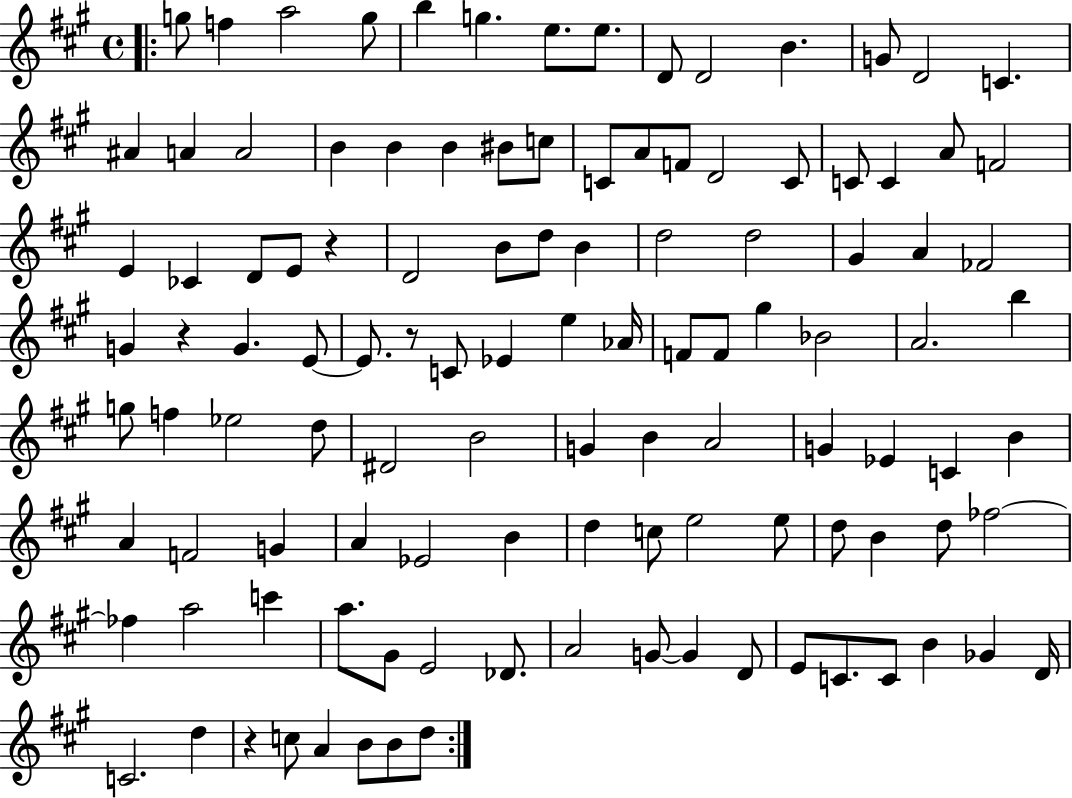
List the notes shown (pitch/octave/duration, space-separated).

G5/e F5/q A5/h G5/e B5/q G5/q. E5/e. E5/e. D4/e D4/h B4/q. G4/e D4/h C4/q. A#4/q A4/q A4/h B4/q B4/q B4/q B#4/e C5/e C4/e A4/e F4/e D4/h C4/e C4/e C4/q A4/e F4/h E4/q Cb4/q D4/e E4/e R/q D4/h B4/e D5/e B4/q D5/h D5/h G#4/q A4/q Fb4/h G4/q R/q G4/q. E4/e E4/e. R/e C4/e Eb4/q E5/q Ab4/s F4/e F4/e G#5/q Bb4/h A4/h. B5/q G5/e F5/q Eb5/h D5/e D#4/h B4/h G4/q B4/q A4/h G4/q Eb4/q C4/q B4/q A4/q F4/h G4/q A4/q Eb4/h B4/q D5/q C5/e E5/h E5/e D5/e B4/q D5/e Fb5/h Fb5/q A5/h C6/q A5/e. G#4/e E4/h Db4/e. A4/h G4/e G4/q D4/e E4/e C4/e. C4/e B4/q Gb4/q D4/s C4/h. D5/q R/q C5/e A4/q B4/e B4/e D5/e